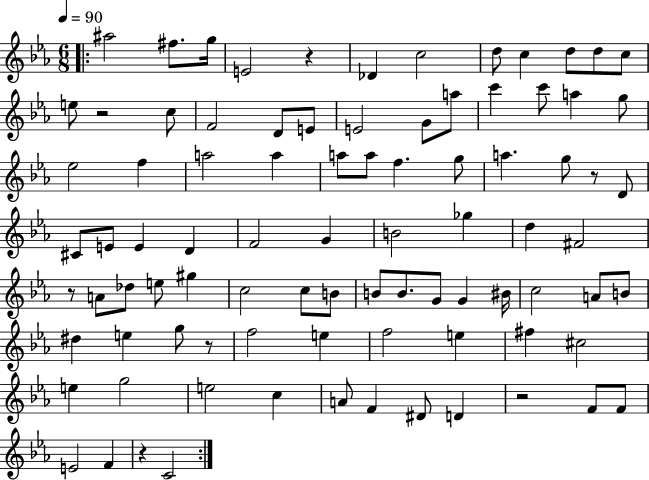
A#5/h F#5/e. G5/s E4/h R/q Db4/q C5/h D5/e C5/q D5/e D5/e C5/e E5/e R/h C5/e F4/h D4/e E4/e E4/h G4/e A5/e C6/q C6/e A5/q G5/e Eb5/h F5/q A5/h A5/q A5/e A5/e F5/q. G5/e A5/q. G5/e R/e D4/e C#4/e E4/e E4/q D4/q F4/h G4/q B4/h Gb5/q D5/q F#4/h R/e A4/e Db5/e E5/e G#5/q C5/h C5/e B4/e B4/e B4/e. G4/e G4/q B#4/s C5/h A4/e B4/e D#5/q E5/q G5/e R/e F5/h E5/q F5/h E5/q F#5/q C#5/h E5/q G5/h E5/h C5/q A4/e F4/q D#4/e D4/q R/h F4/e F4/e E4/h F4/q R/q C4/h